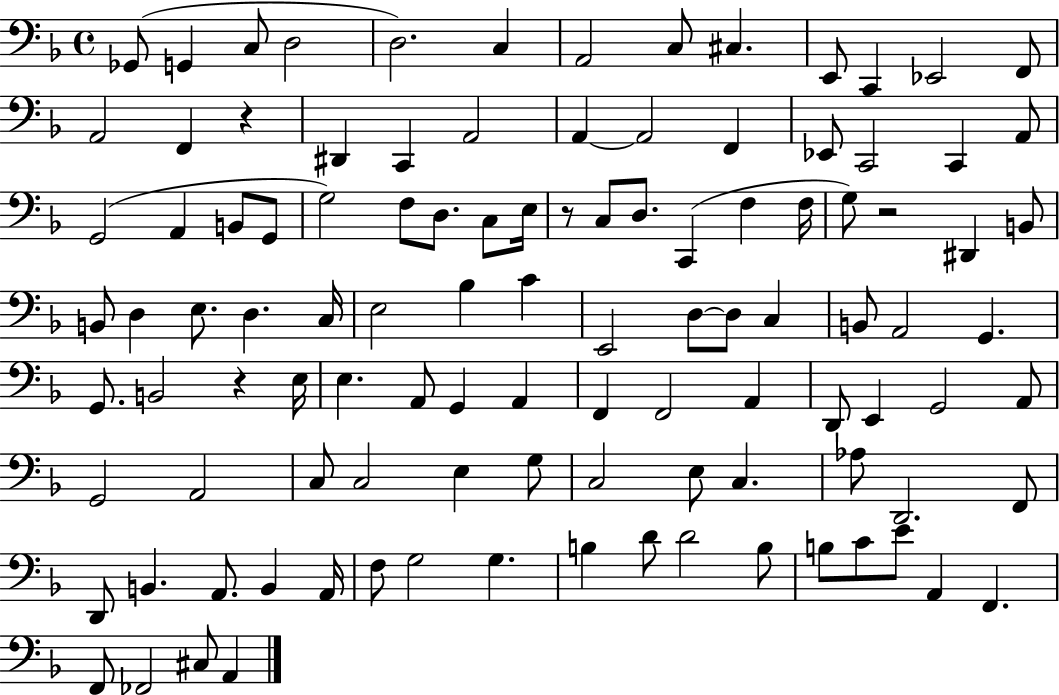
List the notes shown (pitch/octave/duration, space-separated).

Gb2/e G2/q C3/e D3/h D3/h. C3/q A2/h C3/e C#3/q. E2/e C2/q Eb2/h F2/e A2/h F2/q R/q D#2/q C2/q A2/h A2/q A2/h F2/q Eb2/e C2/h C2/q A2/e G2/h A2/q B2/e G2/e G3/h F3/e D3/e. C3/e E3/s R/e C3/e D3/e. C2/q F3/q F3/s G3/e R/h D#2/q B2/e B2/e D3/q E3/e. D3/q. C3/s E3/h Bb3/q C4/q E2/h D3/e D3/e C3/q B2/e A2/h G2/q. G2/e. B2/h R/q E3/s E3/q. A2/e G2/q A2/q F2/q F2/h A2/q D2/e E2/q G2/h A2/e G2/h A2/h C3/e C3/h E3/q G3/e C3/h E3/e C3/q. Ab3/e D2/h. F2/e D2/e B2/q. A2/e. B2/q A2/s F3/e G3/h G3/q. B3/q D4/e D4/h B3/e B3/e C4/e E4/e A2/q F2/q. F2/e Fb2/h C#3/e A2/q